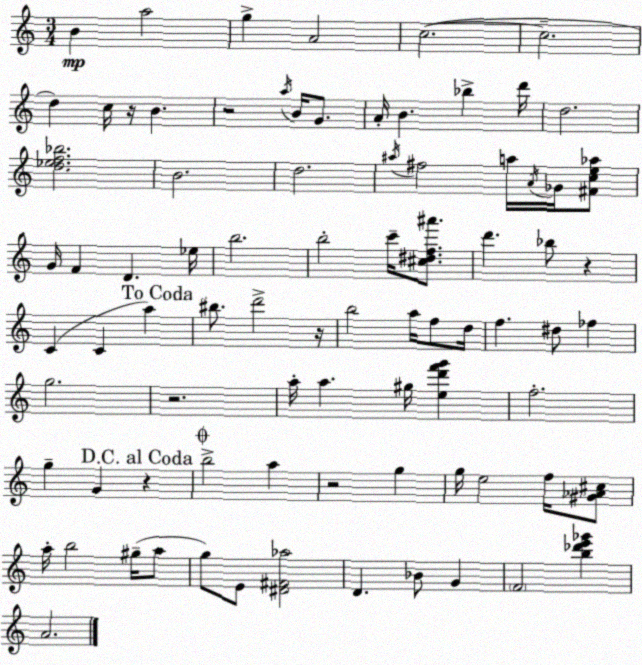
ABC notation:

X:1
T:
M:3/4
L:1/8
K:C
!mp!B2 a4 | !accent!g2 A4 | (c6- | !tenuto!c6 |
d2) c/2 z/2 B3 | z4 {/a/2} B/2 G3/2 | .A/2 B3 !accent!_b2 d'/2 | d6 |
[d_ef_b]6 | B6 | d6 | {/^a/2} ^f4 =a/2 {/=A/2} _G/2 [^Fce_a] |
G/2 F2 D3 _e/2 | b6 | .b4 !tenuto!c'/2 [^c^df^a']3/2 | d'3 _b z2 |
(C2 C2 a2) "^To Coda"| ^b3/2 !accent!d'4 z/2 | b4 a/2 f d/2 | f3 ^d _f2 |
g6 | z6 | .a/2 a3 ^g/2 [ed'f'=g']2 | .f6 |
!tenuto!g2 G2 z2 "^D.C. al Coda"| !coda!!accent!b4 a2 | z4 g2 | g/2 e4 f/2 [^G_A^c] |
.a/2 b4 (!tenuto!^g/2 a | g) E [^D^F_a]4 | D3 _B G2 | F4 [b_d'e'_g']2 |
A6 |]